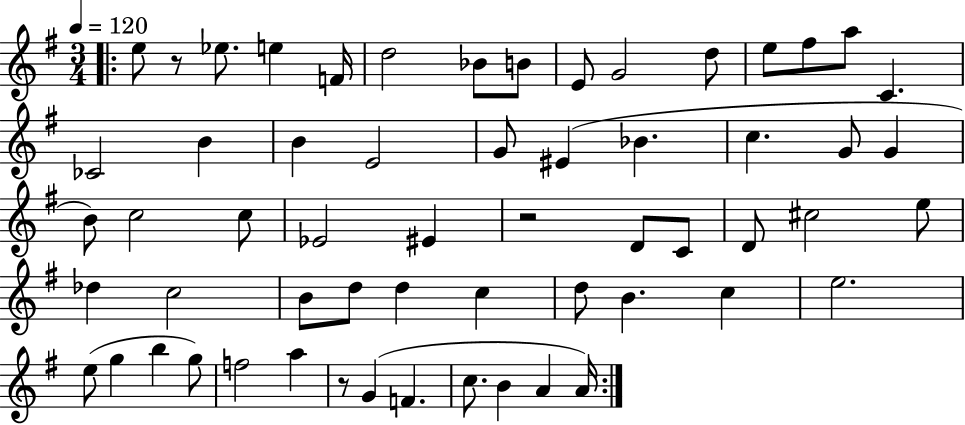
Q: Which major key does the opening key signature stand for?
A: G major